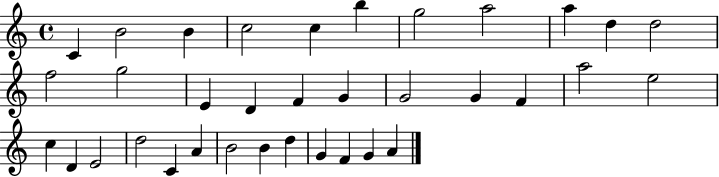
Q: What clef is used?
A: treble